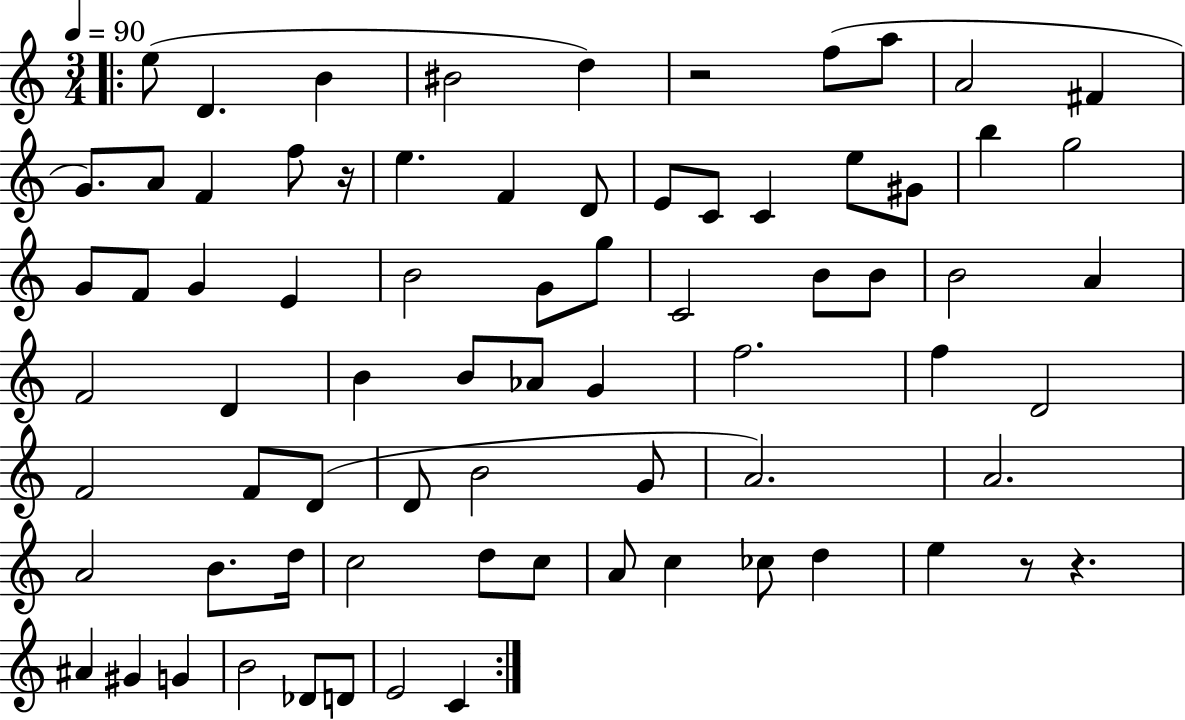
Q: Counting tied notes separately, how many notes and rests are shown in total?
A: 75